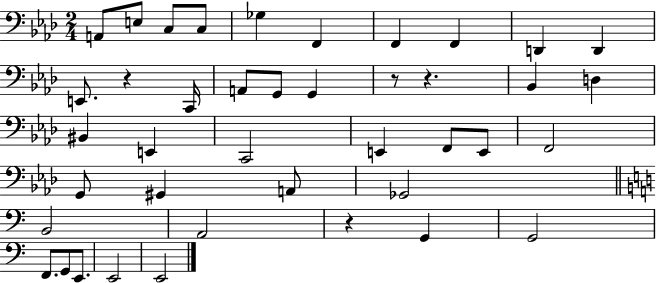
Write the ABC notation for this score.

X:1
T:
M:2/4
L:1/8
K:Ab clef=bass
=A,, =E, C, C, | _G,2 F,,2 | F,,2 F,,2 | =D,,2 =D,,2 |
=E,,3/2 z2 C,,/2 | =A,, G,, G,,2 | z z3 | B,,2 =D,2 |
^B,,2 =E,,2 | C,,4 | =E,,2 F,, =E,, | F,,4 |
G,, ^G,,2 =A,, | _G,,4 ||
K:C clef=bass
B,,4 | A,,4 | z2 G,,2 | G,,4 |
F,,3/2 G,, E,,3/2 | E,,4 | E,,4 |]